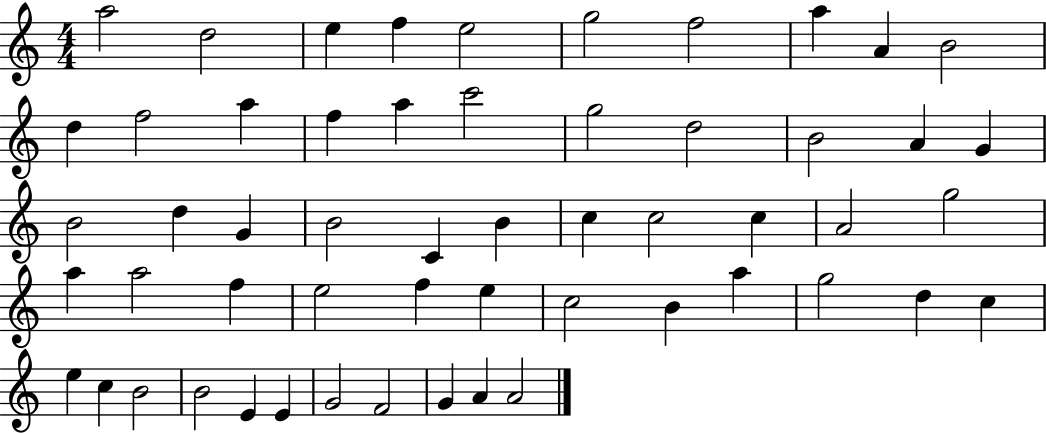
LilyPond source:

{
  \clef treble
  \numericTimeSignature
  \time 4/4
  \key c \major
  a''2 d''2 | e''4 f''4 e''2 | g''2 f''2 | a''4 a'4 b'2 | \break d''4 f''2 a''4 | f''4 a''4 c'''2 | g''2 d''2 | b'2 a'4 g'4 | \break b'2 d''4 g'4 | b'2 c'4 b'4 | c''4 c''2 c''4 | a'2 g''2 | \break a''4 a''2 f''4 | e''2 f''4 e''4 | c''2 b'4 a''4 | g''2 d''4 c''4 | \break e''4 c''4 b'2 | b'2 e'4 e'4 | g'2 f'2 | g'4 a'4 a'2 | \break \bar "|."
}